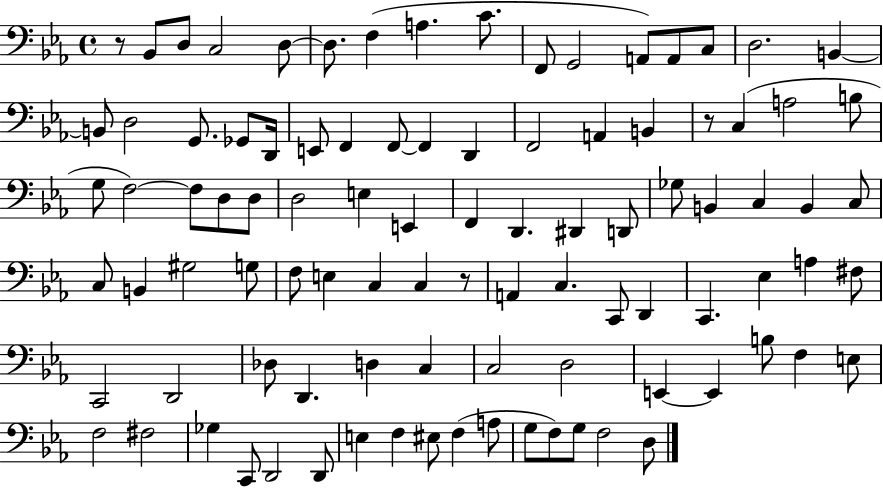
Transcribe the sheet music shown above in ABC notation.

X:1
T:
M:C
L:1/8
K:Eb clef=bass
z B,, D, C,4 D,- | D,3/2 (F,2 =A,3 C3/2 | F,, G,,4 =A,,) =A,, C, | D,6 =B,,2- |
=B,, D,4 G,,3/2 _G,, D,,/2 | =E,, F,,2 F,,- F,,2 D,,2 | F,,4 =A,,2 =B,,2 | z (C,2 =A,4 =B, |
G, F,4-) F, D, D, | D,4 =E,2 =E,,2 | F,,2 D,,3 ^D,,2 =D,, | _G, =B,,2 C,2 =B,,2 C, |
C, =B,,2 ^G,4 =G, | F, =E,2 C,2 C,2 z | =A,,2 C,3 C,, D,,2 | C,,3 E,2 =A,2 ^F, |
C,,4 D,,4 | _D, =D,,3 =D,2 C,2 | C,4 D,4 | =E,,2- =E,,2 =B, F,2 =E, |
F,4 ^F,4 | _G,2 C,, D,,4 D,, | =E,2 F,2 ^E, (F,2 =A, | G, F,) G, F,4 D, |]